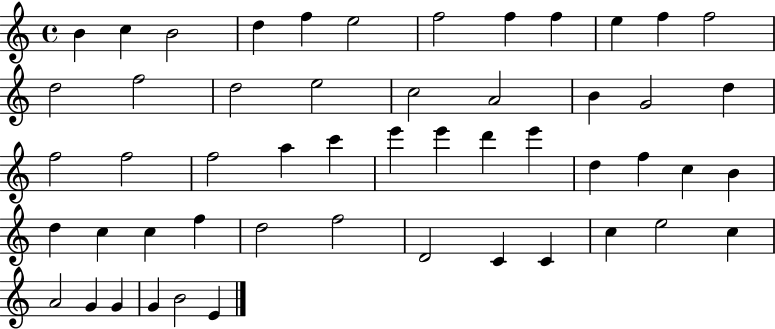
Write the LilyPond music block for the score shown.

{
  \clef treble
  \time 4/4
  \defaultTimeSignature
  \key c \major
  b'4 c''4 b'2 | d''4 f''4 e''2 | f''2 f''4 f''4 | e''4 f''4 f''2 | \break d''2 f''2 | d''2 e''2 | c''2 a'2 | b'4 g'2 d''4 | \break f''2 f''2 | f''2 a''4 c'''4 | e'''4 e'''4 d'''4 e'''4 | d''4 f''4 c''4 b'4 | \break d''4 c''4 c''4 f''4 | d''2 f''2 | d'2 c'4 c'4 | c''4 e''2 c''4 | \break a'2 g'4 g'4 | g'4 b'2 e'4 | \bar "|."
}